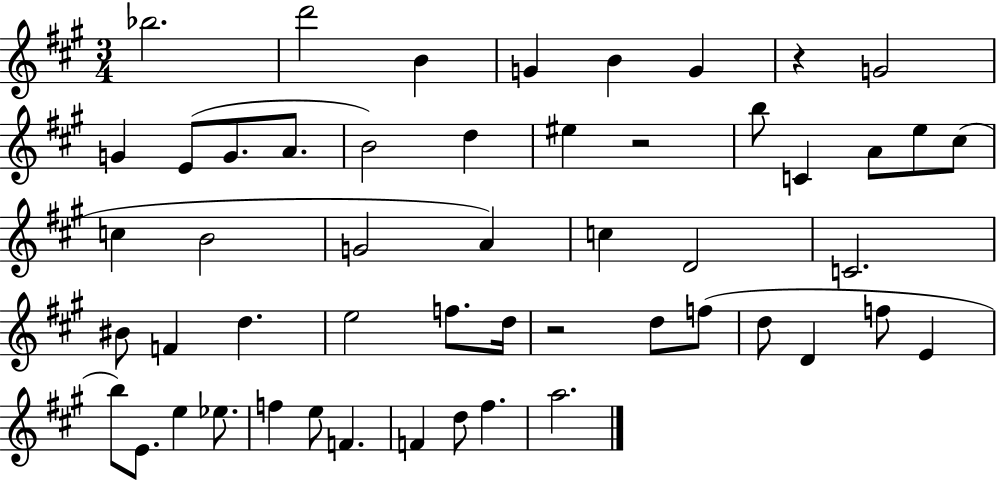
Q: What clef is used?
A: treble